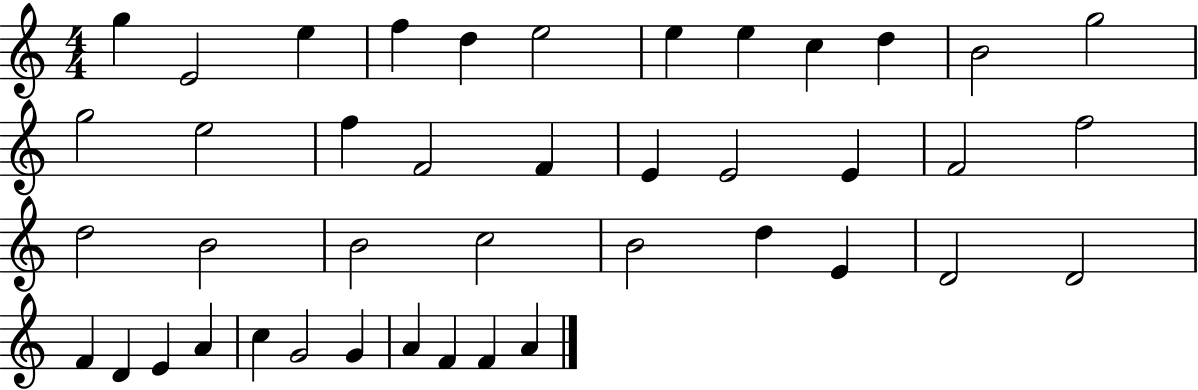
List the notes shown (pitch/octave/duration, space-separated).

G5/q E4/h E5/q F5/q D5/q E5/h E5/q E5/q C5/q D5/q B4/h G5/h G5/h E5/h F5/q F4/h F4/q E4/q E4/h E4/q F4/h F5/h D5/h B4/h B4/h C5/h B4/h D5/q E4/q D4/h D4/h F4/q D4/q E4/q A4/q C5/q G4/h G4/q A4/q F4/q F4/q A4/q